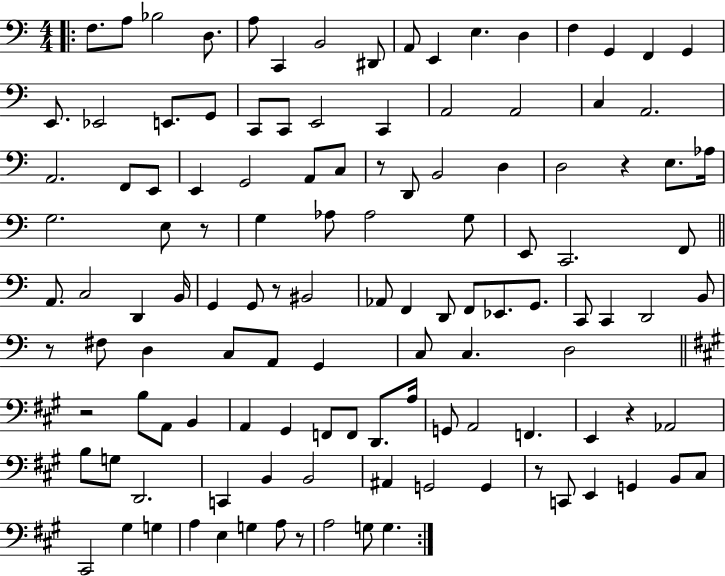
F3/e. A3/e Bb3/h D3/e. A3/e C2/q B2/h D#2/e A2/e E2/q E3/q. D3/q F3/q G2/q F2/q G2/q E2/e. Eb2/h E2/e. G2/e C2/e C2/e E2/h C2/q A2/h A2/h C3/q A2/h. A2/h. F2/e E2/e E2/q G2/h A2/e C3/e R/e D2/e B2/h D3/q D3/h R/q E3/e. Ab3/s G3/h. E3/e R/e G3/q Ab3/e Ab3/h G3/e E2/e C2/h. F2/e A2/e. C3/h D2/q B2/s G2/q G2/e R/e B#2/h Ab2/e F2/q D2/e F2/e Eb2/e. G2/e. C2/e C2/q D2/h B2/e R/e F#3/e D3/q C3/e A2/e G2/q C3/e C3/q. D3/h R/h B3/e A2/e B2/q A2/q G#2/q F2/e F2/e D2/e. A3/s G2/e A2/h F2/q. E2/q R/q Ab2/h B3/e G3/e D2/h. C2/q B2/q B2/h A#2/q G2/h G2/q R/e C2/e E2/q G2/q B2/e C#3/e C#2/h G#3/q G3/q A3/q E3/q G3/q A3/e R/e A3/h G3/e G3/q.